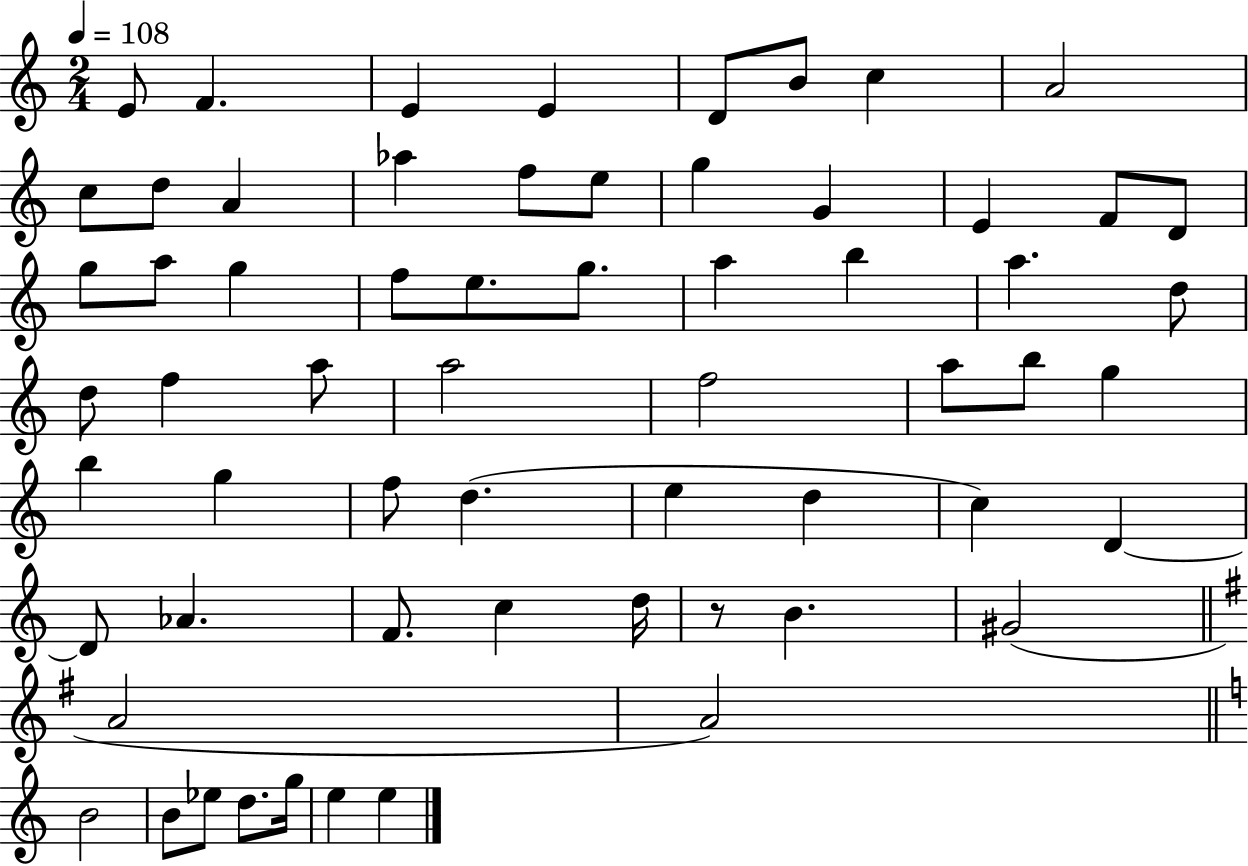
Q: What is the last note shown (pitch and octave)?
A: E5